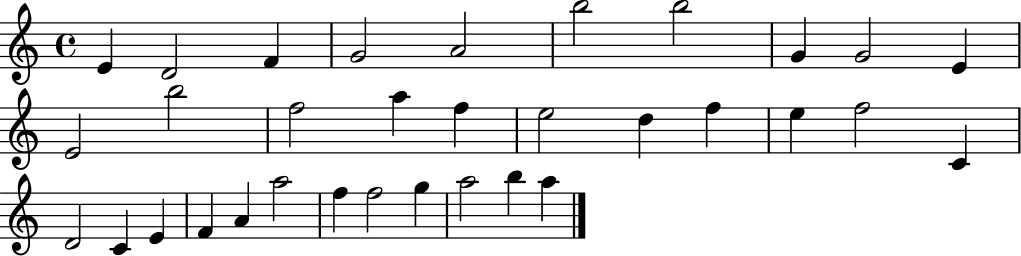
X:1
T:
M:C
L:1/8
K:C
E2 D4 F2 | G4 A4 | b4 b4 | G2 G4 E2 |
E4 b4 | f4 a2 f2 | e4 d2 f2 | e2 f4 C2 |
D4 C2 E2 | F2 A2 a4 | f2 f4 g2 | a4 b2 a2 |]